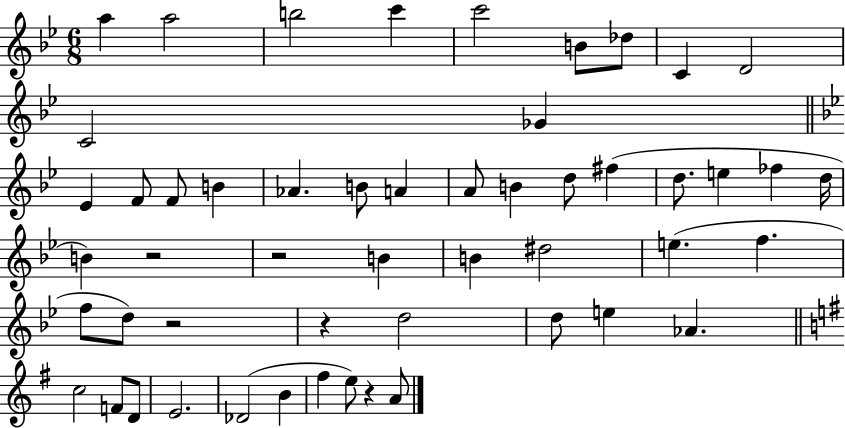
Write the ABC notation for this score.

X:1
T:
M:6/8
L:1/8
K:Bb
a2 a4 | =b4 c'2 | c'4 =B _d | C2 D4 |
C4 _G2 ||
K:Bb
E2 F F =B2 | _A3 =B =A2 | A =B2 d (^f2 | d3/2 =e2 _f2 d/2 |
=B2) z4 | z4 =B2 | =B2 ^d4 | (=e3 f3 |
f d) z4 | z2 d4 | d =e2 _A3 ||
K:Em
c4 =F D | E6 | (_D4 B2 | f2 e) z2 A |]